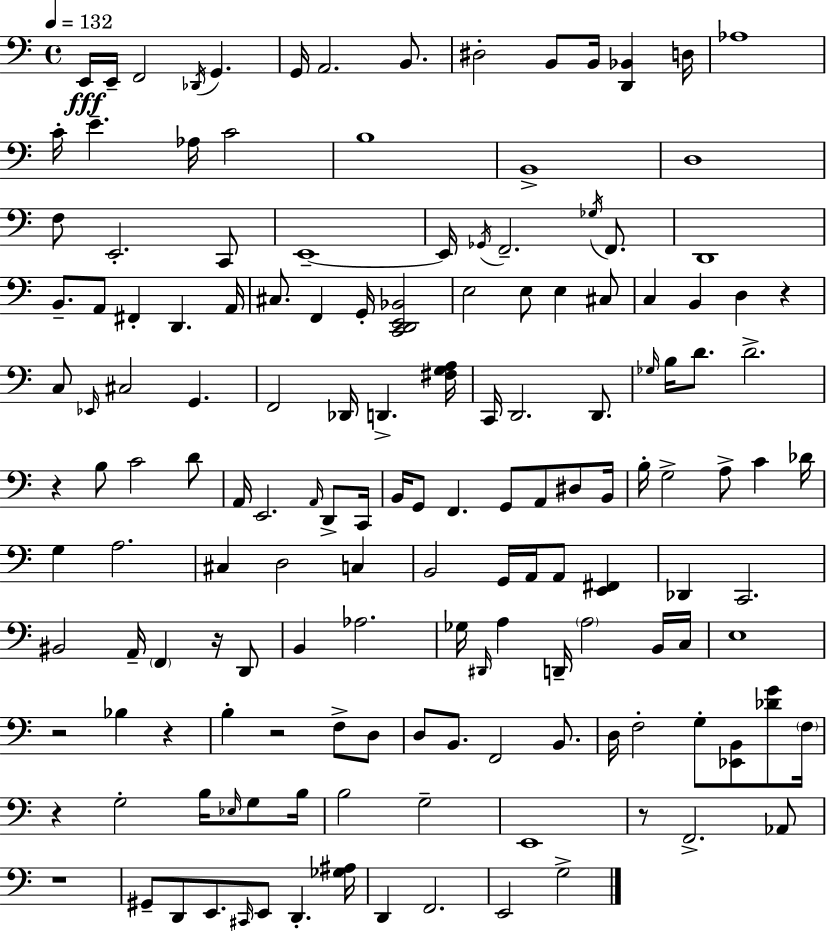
E2/s E2/s F2/h {Db2/s} G2/q. G2/s A2/h. B2/e. D#3/h B2/e B2/s [D2,Bb2]/q D3/s Ab3/w C4/s E4/q. Ab3/s C4/h B3/w B2/w D3/w F3/e E2/h. C2/e E2/w E2/s {Gb2/s} F2/h. {Gb3/s} F2/e. D2/w B2/e. A2/e F#2/q D2/q. A2/s C#3/e. F2/q G2/s [C2,D2,E2,Bb2]/h E3/h E3/e E3/q C#3/e C3/q B2/q D3/q R/q C3/e {Eb2/s} C#3/h G2/q. F2/h Db2/s D2/q. [F#3,G3,A3]/s C2/s D2/h. D2/e. {Gb3/s} B3/s D4/e. D4/h. R/q B3/e C4/h D4/e A2/s E2/h. {A2/s} D2/e C2/s B2/s G2/e F2/q. G2/e A2/e D#3/e B2/s B3/s G3/h A3/e C4/q Db4/s G3/q A3/h. C#3/q D3/h C3/q B2/h G2/s A2/s A2/e [E2,F#2]/q Db2/q C2/h. B#2/h A2/s F2/q R/s D2/e B2/q Ab3/h. Gb3/s {D#2/s} A3/q D2/s A3/h B2/s C3/s E3/w R/h Bb3/q R/q B3/q R/h F3/e D3/e D3/e B2/e. F2/h B2/e. D3/s F3/h G3/e [Eb2,B2]/e [Db4,G4]/e F3/s R/q G3/h B3/s {Eb3/s} G3/e B3/s B3/h G3/h E2/w R/e F2/h. Ab2/e R/w G#2/e D2/e E2/e. {C#2/s} E2/e D2/q. [Gb3,A#3]/s D2/q F2/h. E2/h G3/h